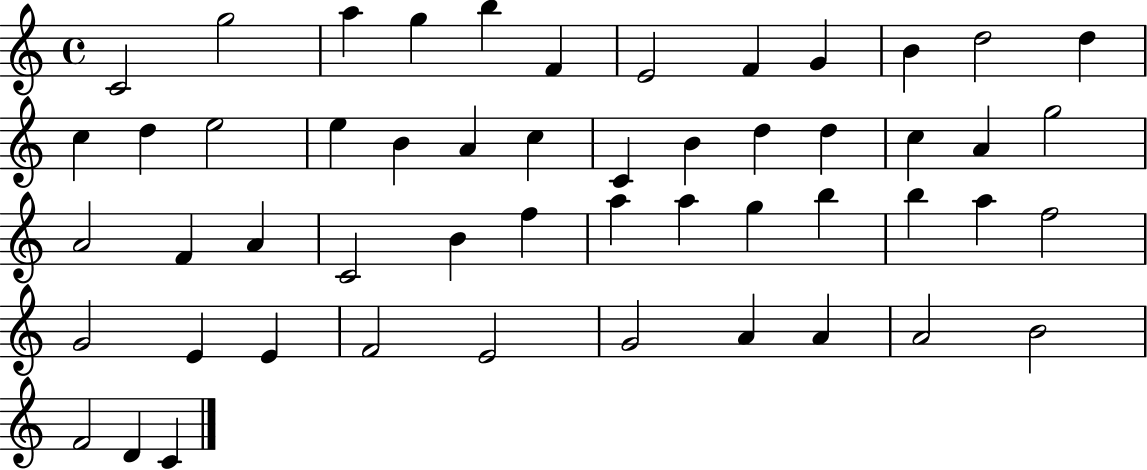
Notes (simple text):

C4/h G5/h A5/q G5/q B5/q F4/q E4/h F4/q G4/q B4/q D5/h D5/q C5/q D5/q E5/h E5/q B4/q A4/q C5/q C4/q B4/q D5/q D5/q C5/q A4/q G5/h A4/h F4/q A4/q C4/h B4/q F5/q A5/q A5/q G5/q B5/q B5/q A5/q F5/h G4/h E4/q E4/q F4/h E4/h G4/h A4/q A4/q A4/h B4/h F4/h D4/q C4/q